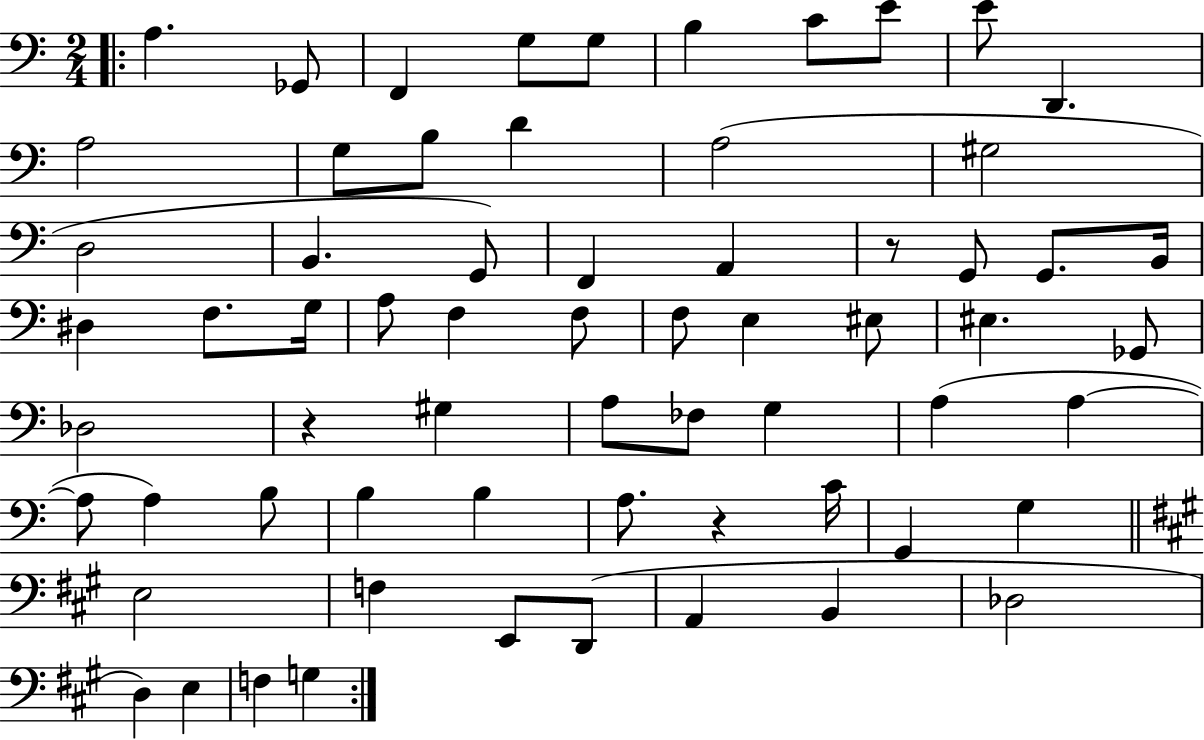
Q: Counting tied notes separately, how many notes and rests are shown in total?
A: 65